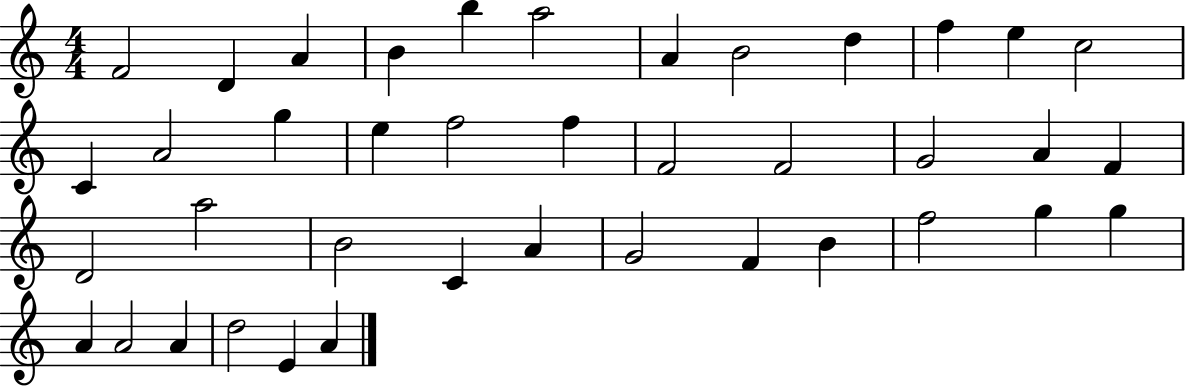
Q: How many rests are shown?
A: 0